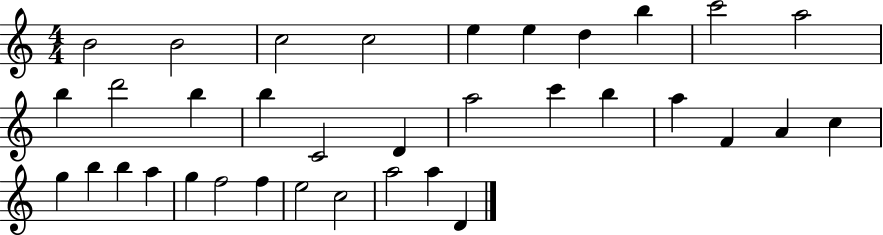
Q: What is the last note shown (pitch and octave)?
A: D4